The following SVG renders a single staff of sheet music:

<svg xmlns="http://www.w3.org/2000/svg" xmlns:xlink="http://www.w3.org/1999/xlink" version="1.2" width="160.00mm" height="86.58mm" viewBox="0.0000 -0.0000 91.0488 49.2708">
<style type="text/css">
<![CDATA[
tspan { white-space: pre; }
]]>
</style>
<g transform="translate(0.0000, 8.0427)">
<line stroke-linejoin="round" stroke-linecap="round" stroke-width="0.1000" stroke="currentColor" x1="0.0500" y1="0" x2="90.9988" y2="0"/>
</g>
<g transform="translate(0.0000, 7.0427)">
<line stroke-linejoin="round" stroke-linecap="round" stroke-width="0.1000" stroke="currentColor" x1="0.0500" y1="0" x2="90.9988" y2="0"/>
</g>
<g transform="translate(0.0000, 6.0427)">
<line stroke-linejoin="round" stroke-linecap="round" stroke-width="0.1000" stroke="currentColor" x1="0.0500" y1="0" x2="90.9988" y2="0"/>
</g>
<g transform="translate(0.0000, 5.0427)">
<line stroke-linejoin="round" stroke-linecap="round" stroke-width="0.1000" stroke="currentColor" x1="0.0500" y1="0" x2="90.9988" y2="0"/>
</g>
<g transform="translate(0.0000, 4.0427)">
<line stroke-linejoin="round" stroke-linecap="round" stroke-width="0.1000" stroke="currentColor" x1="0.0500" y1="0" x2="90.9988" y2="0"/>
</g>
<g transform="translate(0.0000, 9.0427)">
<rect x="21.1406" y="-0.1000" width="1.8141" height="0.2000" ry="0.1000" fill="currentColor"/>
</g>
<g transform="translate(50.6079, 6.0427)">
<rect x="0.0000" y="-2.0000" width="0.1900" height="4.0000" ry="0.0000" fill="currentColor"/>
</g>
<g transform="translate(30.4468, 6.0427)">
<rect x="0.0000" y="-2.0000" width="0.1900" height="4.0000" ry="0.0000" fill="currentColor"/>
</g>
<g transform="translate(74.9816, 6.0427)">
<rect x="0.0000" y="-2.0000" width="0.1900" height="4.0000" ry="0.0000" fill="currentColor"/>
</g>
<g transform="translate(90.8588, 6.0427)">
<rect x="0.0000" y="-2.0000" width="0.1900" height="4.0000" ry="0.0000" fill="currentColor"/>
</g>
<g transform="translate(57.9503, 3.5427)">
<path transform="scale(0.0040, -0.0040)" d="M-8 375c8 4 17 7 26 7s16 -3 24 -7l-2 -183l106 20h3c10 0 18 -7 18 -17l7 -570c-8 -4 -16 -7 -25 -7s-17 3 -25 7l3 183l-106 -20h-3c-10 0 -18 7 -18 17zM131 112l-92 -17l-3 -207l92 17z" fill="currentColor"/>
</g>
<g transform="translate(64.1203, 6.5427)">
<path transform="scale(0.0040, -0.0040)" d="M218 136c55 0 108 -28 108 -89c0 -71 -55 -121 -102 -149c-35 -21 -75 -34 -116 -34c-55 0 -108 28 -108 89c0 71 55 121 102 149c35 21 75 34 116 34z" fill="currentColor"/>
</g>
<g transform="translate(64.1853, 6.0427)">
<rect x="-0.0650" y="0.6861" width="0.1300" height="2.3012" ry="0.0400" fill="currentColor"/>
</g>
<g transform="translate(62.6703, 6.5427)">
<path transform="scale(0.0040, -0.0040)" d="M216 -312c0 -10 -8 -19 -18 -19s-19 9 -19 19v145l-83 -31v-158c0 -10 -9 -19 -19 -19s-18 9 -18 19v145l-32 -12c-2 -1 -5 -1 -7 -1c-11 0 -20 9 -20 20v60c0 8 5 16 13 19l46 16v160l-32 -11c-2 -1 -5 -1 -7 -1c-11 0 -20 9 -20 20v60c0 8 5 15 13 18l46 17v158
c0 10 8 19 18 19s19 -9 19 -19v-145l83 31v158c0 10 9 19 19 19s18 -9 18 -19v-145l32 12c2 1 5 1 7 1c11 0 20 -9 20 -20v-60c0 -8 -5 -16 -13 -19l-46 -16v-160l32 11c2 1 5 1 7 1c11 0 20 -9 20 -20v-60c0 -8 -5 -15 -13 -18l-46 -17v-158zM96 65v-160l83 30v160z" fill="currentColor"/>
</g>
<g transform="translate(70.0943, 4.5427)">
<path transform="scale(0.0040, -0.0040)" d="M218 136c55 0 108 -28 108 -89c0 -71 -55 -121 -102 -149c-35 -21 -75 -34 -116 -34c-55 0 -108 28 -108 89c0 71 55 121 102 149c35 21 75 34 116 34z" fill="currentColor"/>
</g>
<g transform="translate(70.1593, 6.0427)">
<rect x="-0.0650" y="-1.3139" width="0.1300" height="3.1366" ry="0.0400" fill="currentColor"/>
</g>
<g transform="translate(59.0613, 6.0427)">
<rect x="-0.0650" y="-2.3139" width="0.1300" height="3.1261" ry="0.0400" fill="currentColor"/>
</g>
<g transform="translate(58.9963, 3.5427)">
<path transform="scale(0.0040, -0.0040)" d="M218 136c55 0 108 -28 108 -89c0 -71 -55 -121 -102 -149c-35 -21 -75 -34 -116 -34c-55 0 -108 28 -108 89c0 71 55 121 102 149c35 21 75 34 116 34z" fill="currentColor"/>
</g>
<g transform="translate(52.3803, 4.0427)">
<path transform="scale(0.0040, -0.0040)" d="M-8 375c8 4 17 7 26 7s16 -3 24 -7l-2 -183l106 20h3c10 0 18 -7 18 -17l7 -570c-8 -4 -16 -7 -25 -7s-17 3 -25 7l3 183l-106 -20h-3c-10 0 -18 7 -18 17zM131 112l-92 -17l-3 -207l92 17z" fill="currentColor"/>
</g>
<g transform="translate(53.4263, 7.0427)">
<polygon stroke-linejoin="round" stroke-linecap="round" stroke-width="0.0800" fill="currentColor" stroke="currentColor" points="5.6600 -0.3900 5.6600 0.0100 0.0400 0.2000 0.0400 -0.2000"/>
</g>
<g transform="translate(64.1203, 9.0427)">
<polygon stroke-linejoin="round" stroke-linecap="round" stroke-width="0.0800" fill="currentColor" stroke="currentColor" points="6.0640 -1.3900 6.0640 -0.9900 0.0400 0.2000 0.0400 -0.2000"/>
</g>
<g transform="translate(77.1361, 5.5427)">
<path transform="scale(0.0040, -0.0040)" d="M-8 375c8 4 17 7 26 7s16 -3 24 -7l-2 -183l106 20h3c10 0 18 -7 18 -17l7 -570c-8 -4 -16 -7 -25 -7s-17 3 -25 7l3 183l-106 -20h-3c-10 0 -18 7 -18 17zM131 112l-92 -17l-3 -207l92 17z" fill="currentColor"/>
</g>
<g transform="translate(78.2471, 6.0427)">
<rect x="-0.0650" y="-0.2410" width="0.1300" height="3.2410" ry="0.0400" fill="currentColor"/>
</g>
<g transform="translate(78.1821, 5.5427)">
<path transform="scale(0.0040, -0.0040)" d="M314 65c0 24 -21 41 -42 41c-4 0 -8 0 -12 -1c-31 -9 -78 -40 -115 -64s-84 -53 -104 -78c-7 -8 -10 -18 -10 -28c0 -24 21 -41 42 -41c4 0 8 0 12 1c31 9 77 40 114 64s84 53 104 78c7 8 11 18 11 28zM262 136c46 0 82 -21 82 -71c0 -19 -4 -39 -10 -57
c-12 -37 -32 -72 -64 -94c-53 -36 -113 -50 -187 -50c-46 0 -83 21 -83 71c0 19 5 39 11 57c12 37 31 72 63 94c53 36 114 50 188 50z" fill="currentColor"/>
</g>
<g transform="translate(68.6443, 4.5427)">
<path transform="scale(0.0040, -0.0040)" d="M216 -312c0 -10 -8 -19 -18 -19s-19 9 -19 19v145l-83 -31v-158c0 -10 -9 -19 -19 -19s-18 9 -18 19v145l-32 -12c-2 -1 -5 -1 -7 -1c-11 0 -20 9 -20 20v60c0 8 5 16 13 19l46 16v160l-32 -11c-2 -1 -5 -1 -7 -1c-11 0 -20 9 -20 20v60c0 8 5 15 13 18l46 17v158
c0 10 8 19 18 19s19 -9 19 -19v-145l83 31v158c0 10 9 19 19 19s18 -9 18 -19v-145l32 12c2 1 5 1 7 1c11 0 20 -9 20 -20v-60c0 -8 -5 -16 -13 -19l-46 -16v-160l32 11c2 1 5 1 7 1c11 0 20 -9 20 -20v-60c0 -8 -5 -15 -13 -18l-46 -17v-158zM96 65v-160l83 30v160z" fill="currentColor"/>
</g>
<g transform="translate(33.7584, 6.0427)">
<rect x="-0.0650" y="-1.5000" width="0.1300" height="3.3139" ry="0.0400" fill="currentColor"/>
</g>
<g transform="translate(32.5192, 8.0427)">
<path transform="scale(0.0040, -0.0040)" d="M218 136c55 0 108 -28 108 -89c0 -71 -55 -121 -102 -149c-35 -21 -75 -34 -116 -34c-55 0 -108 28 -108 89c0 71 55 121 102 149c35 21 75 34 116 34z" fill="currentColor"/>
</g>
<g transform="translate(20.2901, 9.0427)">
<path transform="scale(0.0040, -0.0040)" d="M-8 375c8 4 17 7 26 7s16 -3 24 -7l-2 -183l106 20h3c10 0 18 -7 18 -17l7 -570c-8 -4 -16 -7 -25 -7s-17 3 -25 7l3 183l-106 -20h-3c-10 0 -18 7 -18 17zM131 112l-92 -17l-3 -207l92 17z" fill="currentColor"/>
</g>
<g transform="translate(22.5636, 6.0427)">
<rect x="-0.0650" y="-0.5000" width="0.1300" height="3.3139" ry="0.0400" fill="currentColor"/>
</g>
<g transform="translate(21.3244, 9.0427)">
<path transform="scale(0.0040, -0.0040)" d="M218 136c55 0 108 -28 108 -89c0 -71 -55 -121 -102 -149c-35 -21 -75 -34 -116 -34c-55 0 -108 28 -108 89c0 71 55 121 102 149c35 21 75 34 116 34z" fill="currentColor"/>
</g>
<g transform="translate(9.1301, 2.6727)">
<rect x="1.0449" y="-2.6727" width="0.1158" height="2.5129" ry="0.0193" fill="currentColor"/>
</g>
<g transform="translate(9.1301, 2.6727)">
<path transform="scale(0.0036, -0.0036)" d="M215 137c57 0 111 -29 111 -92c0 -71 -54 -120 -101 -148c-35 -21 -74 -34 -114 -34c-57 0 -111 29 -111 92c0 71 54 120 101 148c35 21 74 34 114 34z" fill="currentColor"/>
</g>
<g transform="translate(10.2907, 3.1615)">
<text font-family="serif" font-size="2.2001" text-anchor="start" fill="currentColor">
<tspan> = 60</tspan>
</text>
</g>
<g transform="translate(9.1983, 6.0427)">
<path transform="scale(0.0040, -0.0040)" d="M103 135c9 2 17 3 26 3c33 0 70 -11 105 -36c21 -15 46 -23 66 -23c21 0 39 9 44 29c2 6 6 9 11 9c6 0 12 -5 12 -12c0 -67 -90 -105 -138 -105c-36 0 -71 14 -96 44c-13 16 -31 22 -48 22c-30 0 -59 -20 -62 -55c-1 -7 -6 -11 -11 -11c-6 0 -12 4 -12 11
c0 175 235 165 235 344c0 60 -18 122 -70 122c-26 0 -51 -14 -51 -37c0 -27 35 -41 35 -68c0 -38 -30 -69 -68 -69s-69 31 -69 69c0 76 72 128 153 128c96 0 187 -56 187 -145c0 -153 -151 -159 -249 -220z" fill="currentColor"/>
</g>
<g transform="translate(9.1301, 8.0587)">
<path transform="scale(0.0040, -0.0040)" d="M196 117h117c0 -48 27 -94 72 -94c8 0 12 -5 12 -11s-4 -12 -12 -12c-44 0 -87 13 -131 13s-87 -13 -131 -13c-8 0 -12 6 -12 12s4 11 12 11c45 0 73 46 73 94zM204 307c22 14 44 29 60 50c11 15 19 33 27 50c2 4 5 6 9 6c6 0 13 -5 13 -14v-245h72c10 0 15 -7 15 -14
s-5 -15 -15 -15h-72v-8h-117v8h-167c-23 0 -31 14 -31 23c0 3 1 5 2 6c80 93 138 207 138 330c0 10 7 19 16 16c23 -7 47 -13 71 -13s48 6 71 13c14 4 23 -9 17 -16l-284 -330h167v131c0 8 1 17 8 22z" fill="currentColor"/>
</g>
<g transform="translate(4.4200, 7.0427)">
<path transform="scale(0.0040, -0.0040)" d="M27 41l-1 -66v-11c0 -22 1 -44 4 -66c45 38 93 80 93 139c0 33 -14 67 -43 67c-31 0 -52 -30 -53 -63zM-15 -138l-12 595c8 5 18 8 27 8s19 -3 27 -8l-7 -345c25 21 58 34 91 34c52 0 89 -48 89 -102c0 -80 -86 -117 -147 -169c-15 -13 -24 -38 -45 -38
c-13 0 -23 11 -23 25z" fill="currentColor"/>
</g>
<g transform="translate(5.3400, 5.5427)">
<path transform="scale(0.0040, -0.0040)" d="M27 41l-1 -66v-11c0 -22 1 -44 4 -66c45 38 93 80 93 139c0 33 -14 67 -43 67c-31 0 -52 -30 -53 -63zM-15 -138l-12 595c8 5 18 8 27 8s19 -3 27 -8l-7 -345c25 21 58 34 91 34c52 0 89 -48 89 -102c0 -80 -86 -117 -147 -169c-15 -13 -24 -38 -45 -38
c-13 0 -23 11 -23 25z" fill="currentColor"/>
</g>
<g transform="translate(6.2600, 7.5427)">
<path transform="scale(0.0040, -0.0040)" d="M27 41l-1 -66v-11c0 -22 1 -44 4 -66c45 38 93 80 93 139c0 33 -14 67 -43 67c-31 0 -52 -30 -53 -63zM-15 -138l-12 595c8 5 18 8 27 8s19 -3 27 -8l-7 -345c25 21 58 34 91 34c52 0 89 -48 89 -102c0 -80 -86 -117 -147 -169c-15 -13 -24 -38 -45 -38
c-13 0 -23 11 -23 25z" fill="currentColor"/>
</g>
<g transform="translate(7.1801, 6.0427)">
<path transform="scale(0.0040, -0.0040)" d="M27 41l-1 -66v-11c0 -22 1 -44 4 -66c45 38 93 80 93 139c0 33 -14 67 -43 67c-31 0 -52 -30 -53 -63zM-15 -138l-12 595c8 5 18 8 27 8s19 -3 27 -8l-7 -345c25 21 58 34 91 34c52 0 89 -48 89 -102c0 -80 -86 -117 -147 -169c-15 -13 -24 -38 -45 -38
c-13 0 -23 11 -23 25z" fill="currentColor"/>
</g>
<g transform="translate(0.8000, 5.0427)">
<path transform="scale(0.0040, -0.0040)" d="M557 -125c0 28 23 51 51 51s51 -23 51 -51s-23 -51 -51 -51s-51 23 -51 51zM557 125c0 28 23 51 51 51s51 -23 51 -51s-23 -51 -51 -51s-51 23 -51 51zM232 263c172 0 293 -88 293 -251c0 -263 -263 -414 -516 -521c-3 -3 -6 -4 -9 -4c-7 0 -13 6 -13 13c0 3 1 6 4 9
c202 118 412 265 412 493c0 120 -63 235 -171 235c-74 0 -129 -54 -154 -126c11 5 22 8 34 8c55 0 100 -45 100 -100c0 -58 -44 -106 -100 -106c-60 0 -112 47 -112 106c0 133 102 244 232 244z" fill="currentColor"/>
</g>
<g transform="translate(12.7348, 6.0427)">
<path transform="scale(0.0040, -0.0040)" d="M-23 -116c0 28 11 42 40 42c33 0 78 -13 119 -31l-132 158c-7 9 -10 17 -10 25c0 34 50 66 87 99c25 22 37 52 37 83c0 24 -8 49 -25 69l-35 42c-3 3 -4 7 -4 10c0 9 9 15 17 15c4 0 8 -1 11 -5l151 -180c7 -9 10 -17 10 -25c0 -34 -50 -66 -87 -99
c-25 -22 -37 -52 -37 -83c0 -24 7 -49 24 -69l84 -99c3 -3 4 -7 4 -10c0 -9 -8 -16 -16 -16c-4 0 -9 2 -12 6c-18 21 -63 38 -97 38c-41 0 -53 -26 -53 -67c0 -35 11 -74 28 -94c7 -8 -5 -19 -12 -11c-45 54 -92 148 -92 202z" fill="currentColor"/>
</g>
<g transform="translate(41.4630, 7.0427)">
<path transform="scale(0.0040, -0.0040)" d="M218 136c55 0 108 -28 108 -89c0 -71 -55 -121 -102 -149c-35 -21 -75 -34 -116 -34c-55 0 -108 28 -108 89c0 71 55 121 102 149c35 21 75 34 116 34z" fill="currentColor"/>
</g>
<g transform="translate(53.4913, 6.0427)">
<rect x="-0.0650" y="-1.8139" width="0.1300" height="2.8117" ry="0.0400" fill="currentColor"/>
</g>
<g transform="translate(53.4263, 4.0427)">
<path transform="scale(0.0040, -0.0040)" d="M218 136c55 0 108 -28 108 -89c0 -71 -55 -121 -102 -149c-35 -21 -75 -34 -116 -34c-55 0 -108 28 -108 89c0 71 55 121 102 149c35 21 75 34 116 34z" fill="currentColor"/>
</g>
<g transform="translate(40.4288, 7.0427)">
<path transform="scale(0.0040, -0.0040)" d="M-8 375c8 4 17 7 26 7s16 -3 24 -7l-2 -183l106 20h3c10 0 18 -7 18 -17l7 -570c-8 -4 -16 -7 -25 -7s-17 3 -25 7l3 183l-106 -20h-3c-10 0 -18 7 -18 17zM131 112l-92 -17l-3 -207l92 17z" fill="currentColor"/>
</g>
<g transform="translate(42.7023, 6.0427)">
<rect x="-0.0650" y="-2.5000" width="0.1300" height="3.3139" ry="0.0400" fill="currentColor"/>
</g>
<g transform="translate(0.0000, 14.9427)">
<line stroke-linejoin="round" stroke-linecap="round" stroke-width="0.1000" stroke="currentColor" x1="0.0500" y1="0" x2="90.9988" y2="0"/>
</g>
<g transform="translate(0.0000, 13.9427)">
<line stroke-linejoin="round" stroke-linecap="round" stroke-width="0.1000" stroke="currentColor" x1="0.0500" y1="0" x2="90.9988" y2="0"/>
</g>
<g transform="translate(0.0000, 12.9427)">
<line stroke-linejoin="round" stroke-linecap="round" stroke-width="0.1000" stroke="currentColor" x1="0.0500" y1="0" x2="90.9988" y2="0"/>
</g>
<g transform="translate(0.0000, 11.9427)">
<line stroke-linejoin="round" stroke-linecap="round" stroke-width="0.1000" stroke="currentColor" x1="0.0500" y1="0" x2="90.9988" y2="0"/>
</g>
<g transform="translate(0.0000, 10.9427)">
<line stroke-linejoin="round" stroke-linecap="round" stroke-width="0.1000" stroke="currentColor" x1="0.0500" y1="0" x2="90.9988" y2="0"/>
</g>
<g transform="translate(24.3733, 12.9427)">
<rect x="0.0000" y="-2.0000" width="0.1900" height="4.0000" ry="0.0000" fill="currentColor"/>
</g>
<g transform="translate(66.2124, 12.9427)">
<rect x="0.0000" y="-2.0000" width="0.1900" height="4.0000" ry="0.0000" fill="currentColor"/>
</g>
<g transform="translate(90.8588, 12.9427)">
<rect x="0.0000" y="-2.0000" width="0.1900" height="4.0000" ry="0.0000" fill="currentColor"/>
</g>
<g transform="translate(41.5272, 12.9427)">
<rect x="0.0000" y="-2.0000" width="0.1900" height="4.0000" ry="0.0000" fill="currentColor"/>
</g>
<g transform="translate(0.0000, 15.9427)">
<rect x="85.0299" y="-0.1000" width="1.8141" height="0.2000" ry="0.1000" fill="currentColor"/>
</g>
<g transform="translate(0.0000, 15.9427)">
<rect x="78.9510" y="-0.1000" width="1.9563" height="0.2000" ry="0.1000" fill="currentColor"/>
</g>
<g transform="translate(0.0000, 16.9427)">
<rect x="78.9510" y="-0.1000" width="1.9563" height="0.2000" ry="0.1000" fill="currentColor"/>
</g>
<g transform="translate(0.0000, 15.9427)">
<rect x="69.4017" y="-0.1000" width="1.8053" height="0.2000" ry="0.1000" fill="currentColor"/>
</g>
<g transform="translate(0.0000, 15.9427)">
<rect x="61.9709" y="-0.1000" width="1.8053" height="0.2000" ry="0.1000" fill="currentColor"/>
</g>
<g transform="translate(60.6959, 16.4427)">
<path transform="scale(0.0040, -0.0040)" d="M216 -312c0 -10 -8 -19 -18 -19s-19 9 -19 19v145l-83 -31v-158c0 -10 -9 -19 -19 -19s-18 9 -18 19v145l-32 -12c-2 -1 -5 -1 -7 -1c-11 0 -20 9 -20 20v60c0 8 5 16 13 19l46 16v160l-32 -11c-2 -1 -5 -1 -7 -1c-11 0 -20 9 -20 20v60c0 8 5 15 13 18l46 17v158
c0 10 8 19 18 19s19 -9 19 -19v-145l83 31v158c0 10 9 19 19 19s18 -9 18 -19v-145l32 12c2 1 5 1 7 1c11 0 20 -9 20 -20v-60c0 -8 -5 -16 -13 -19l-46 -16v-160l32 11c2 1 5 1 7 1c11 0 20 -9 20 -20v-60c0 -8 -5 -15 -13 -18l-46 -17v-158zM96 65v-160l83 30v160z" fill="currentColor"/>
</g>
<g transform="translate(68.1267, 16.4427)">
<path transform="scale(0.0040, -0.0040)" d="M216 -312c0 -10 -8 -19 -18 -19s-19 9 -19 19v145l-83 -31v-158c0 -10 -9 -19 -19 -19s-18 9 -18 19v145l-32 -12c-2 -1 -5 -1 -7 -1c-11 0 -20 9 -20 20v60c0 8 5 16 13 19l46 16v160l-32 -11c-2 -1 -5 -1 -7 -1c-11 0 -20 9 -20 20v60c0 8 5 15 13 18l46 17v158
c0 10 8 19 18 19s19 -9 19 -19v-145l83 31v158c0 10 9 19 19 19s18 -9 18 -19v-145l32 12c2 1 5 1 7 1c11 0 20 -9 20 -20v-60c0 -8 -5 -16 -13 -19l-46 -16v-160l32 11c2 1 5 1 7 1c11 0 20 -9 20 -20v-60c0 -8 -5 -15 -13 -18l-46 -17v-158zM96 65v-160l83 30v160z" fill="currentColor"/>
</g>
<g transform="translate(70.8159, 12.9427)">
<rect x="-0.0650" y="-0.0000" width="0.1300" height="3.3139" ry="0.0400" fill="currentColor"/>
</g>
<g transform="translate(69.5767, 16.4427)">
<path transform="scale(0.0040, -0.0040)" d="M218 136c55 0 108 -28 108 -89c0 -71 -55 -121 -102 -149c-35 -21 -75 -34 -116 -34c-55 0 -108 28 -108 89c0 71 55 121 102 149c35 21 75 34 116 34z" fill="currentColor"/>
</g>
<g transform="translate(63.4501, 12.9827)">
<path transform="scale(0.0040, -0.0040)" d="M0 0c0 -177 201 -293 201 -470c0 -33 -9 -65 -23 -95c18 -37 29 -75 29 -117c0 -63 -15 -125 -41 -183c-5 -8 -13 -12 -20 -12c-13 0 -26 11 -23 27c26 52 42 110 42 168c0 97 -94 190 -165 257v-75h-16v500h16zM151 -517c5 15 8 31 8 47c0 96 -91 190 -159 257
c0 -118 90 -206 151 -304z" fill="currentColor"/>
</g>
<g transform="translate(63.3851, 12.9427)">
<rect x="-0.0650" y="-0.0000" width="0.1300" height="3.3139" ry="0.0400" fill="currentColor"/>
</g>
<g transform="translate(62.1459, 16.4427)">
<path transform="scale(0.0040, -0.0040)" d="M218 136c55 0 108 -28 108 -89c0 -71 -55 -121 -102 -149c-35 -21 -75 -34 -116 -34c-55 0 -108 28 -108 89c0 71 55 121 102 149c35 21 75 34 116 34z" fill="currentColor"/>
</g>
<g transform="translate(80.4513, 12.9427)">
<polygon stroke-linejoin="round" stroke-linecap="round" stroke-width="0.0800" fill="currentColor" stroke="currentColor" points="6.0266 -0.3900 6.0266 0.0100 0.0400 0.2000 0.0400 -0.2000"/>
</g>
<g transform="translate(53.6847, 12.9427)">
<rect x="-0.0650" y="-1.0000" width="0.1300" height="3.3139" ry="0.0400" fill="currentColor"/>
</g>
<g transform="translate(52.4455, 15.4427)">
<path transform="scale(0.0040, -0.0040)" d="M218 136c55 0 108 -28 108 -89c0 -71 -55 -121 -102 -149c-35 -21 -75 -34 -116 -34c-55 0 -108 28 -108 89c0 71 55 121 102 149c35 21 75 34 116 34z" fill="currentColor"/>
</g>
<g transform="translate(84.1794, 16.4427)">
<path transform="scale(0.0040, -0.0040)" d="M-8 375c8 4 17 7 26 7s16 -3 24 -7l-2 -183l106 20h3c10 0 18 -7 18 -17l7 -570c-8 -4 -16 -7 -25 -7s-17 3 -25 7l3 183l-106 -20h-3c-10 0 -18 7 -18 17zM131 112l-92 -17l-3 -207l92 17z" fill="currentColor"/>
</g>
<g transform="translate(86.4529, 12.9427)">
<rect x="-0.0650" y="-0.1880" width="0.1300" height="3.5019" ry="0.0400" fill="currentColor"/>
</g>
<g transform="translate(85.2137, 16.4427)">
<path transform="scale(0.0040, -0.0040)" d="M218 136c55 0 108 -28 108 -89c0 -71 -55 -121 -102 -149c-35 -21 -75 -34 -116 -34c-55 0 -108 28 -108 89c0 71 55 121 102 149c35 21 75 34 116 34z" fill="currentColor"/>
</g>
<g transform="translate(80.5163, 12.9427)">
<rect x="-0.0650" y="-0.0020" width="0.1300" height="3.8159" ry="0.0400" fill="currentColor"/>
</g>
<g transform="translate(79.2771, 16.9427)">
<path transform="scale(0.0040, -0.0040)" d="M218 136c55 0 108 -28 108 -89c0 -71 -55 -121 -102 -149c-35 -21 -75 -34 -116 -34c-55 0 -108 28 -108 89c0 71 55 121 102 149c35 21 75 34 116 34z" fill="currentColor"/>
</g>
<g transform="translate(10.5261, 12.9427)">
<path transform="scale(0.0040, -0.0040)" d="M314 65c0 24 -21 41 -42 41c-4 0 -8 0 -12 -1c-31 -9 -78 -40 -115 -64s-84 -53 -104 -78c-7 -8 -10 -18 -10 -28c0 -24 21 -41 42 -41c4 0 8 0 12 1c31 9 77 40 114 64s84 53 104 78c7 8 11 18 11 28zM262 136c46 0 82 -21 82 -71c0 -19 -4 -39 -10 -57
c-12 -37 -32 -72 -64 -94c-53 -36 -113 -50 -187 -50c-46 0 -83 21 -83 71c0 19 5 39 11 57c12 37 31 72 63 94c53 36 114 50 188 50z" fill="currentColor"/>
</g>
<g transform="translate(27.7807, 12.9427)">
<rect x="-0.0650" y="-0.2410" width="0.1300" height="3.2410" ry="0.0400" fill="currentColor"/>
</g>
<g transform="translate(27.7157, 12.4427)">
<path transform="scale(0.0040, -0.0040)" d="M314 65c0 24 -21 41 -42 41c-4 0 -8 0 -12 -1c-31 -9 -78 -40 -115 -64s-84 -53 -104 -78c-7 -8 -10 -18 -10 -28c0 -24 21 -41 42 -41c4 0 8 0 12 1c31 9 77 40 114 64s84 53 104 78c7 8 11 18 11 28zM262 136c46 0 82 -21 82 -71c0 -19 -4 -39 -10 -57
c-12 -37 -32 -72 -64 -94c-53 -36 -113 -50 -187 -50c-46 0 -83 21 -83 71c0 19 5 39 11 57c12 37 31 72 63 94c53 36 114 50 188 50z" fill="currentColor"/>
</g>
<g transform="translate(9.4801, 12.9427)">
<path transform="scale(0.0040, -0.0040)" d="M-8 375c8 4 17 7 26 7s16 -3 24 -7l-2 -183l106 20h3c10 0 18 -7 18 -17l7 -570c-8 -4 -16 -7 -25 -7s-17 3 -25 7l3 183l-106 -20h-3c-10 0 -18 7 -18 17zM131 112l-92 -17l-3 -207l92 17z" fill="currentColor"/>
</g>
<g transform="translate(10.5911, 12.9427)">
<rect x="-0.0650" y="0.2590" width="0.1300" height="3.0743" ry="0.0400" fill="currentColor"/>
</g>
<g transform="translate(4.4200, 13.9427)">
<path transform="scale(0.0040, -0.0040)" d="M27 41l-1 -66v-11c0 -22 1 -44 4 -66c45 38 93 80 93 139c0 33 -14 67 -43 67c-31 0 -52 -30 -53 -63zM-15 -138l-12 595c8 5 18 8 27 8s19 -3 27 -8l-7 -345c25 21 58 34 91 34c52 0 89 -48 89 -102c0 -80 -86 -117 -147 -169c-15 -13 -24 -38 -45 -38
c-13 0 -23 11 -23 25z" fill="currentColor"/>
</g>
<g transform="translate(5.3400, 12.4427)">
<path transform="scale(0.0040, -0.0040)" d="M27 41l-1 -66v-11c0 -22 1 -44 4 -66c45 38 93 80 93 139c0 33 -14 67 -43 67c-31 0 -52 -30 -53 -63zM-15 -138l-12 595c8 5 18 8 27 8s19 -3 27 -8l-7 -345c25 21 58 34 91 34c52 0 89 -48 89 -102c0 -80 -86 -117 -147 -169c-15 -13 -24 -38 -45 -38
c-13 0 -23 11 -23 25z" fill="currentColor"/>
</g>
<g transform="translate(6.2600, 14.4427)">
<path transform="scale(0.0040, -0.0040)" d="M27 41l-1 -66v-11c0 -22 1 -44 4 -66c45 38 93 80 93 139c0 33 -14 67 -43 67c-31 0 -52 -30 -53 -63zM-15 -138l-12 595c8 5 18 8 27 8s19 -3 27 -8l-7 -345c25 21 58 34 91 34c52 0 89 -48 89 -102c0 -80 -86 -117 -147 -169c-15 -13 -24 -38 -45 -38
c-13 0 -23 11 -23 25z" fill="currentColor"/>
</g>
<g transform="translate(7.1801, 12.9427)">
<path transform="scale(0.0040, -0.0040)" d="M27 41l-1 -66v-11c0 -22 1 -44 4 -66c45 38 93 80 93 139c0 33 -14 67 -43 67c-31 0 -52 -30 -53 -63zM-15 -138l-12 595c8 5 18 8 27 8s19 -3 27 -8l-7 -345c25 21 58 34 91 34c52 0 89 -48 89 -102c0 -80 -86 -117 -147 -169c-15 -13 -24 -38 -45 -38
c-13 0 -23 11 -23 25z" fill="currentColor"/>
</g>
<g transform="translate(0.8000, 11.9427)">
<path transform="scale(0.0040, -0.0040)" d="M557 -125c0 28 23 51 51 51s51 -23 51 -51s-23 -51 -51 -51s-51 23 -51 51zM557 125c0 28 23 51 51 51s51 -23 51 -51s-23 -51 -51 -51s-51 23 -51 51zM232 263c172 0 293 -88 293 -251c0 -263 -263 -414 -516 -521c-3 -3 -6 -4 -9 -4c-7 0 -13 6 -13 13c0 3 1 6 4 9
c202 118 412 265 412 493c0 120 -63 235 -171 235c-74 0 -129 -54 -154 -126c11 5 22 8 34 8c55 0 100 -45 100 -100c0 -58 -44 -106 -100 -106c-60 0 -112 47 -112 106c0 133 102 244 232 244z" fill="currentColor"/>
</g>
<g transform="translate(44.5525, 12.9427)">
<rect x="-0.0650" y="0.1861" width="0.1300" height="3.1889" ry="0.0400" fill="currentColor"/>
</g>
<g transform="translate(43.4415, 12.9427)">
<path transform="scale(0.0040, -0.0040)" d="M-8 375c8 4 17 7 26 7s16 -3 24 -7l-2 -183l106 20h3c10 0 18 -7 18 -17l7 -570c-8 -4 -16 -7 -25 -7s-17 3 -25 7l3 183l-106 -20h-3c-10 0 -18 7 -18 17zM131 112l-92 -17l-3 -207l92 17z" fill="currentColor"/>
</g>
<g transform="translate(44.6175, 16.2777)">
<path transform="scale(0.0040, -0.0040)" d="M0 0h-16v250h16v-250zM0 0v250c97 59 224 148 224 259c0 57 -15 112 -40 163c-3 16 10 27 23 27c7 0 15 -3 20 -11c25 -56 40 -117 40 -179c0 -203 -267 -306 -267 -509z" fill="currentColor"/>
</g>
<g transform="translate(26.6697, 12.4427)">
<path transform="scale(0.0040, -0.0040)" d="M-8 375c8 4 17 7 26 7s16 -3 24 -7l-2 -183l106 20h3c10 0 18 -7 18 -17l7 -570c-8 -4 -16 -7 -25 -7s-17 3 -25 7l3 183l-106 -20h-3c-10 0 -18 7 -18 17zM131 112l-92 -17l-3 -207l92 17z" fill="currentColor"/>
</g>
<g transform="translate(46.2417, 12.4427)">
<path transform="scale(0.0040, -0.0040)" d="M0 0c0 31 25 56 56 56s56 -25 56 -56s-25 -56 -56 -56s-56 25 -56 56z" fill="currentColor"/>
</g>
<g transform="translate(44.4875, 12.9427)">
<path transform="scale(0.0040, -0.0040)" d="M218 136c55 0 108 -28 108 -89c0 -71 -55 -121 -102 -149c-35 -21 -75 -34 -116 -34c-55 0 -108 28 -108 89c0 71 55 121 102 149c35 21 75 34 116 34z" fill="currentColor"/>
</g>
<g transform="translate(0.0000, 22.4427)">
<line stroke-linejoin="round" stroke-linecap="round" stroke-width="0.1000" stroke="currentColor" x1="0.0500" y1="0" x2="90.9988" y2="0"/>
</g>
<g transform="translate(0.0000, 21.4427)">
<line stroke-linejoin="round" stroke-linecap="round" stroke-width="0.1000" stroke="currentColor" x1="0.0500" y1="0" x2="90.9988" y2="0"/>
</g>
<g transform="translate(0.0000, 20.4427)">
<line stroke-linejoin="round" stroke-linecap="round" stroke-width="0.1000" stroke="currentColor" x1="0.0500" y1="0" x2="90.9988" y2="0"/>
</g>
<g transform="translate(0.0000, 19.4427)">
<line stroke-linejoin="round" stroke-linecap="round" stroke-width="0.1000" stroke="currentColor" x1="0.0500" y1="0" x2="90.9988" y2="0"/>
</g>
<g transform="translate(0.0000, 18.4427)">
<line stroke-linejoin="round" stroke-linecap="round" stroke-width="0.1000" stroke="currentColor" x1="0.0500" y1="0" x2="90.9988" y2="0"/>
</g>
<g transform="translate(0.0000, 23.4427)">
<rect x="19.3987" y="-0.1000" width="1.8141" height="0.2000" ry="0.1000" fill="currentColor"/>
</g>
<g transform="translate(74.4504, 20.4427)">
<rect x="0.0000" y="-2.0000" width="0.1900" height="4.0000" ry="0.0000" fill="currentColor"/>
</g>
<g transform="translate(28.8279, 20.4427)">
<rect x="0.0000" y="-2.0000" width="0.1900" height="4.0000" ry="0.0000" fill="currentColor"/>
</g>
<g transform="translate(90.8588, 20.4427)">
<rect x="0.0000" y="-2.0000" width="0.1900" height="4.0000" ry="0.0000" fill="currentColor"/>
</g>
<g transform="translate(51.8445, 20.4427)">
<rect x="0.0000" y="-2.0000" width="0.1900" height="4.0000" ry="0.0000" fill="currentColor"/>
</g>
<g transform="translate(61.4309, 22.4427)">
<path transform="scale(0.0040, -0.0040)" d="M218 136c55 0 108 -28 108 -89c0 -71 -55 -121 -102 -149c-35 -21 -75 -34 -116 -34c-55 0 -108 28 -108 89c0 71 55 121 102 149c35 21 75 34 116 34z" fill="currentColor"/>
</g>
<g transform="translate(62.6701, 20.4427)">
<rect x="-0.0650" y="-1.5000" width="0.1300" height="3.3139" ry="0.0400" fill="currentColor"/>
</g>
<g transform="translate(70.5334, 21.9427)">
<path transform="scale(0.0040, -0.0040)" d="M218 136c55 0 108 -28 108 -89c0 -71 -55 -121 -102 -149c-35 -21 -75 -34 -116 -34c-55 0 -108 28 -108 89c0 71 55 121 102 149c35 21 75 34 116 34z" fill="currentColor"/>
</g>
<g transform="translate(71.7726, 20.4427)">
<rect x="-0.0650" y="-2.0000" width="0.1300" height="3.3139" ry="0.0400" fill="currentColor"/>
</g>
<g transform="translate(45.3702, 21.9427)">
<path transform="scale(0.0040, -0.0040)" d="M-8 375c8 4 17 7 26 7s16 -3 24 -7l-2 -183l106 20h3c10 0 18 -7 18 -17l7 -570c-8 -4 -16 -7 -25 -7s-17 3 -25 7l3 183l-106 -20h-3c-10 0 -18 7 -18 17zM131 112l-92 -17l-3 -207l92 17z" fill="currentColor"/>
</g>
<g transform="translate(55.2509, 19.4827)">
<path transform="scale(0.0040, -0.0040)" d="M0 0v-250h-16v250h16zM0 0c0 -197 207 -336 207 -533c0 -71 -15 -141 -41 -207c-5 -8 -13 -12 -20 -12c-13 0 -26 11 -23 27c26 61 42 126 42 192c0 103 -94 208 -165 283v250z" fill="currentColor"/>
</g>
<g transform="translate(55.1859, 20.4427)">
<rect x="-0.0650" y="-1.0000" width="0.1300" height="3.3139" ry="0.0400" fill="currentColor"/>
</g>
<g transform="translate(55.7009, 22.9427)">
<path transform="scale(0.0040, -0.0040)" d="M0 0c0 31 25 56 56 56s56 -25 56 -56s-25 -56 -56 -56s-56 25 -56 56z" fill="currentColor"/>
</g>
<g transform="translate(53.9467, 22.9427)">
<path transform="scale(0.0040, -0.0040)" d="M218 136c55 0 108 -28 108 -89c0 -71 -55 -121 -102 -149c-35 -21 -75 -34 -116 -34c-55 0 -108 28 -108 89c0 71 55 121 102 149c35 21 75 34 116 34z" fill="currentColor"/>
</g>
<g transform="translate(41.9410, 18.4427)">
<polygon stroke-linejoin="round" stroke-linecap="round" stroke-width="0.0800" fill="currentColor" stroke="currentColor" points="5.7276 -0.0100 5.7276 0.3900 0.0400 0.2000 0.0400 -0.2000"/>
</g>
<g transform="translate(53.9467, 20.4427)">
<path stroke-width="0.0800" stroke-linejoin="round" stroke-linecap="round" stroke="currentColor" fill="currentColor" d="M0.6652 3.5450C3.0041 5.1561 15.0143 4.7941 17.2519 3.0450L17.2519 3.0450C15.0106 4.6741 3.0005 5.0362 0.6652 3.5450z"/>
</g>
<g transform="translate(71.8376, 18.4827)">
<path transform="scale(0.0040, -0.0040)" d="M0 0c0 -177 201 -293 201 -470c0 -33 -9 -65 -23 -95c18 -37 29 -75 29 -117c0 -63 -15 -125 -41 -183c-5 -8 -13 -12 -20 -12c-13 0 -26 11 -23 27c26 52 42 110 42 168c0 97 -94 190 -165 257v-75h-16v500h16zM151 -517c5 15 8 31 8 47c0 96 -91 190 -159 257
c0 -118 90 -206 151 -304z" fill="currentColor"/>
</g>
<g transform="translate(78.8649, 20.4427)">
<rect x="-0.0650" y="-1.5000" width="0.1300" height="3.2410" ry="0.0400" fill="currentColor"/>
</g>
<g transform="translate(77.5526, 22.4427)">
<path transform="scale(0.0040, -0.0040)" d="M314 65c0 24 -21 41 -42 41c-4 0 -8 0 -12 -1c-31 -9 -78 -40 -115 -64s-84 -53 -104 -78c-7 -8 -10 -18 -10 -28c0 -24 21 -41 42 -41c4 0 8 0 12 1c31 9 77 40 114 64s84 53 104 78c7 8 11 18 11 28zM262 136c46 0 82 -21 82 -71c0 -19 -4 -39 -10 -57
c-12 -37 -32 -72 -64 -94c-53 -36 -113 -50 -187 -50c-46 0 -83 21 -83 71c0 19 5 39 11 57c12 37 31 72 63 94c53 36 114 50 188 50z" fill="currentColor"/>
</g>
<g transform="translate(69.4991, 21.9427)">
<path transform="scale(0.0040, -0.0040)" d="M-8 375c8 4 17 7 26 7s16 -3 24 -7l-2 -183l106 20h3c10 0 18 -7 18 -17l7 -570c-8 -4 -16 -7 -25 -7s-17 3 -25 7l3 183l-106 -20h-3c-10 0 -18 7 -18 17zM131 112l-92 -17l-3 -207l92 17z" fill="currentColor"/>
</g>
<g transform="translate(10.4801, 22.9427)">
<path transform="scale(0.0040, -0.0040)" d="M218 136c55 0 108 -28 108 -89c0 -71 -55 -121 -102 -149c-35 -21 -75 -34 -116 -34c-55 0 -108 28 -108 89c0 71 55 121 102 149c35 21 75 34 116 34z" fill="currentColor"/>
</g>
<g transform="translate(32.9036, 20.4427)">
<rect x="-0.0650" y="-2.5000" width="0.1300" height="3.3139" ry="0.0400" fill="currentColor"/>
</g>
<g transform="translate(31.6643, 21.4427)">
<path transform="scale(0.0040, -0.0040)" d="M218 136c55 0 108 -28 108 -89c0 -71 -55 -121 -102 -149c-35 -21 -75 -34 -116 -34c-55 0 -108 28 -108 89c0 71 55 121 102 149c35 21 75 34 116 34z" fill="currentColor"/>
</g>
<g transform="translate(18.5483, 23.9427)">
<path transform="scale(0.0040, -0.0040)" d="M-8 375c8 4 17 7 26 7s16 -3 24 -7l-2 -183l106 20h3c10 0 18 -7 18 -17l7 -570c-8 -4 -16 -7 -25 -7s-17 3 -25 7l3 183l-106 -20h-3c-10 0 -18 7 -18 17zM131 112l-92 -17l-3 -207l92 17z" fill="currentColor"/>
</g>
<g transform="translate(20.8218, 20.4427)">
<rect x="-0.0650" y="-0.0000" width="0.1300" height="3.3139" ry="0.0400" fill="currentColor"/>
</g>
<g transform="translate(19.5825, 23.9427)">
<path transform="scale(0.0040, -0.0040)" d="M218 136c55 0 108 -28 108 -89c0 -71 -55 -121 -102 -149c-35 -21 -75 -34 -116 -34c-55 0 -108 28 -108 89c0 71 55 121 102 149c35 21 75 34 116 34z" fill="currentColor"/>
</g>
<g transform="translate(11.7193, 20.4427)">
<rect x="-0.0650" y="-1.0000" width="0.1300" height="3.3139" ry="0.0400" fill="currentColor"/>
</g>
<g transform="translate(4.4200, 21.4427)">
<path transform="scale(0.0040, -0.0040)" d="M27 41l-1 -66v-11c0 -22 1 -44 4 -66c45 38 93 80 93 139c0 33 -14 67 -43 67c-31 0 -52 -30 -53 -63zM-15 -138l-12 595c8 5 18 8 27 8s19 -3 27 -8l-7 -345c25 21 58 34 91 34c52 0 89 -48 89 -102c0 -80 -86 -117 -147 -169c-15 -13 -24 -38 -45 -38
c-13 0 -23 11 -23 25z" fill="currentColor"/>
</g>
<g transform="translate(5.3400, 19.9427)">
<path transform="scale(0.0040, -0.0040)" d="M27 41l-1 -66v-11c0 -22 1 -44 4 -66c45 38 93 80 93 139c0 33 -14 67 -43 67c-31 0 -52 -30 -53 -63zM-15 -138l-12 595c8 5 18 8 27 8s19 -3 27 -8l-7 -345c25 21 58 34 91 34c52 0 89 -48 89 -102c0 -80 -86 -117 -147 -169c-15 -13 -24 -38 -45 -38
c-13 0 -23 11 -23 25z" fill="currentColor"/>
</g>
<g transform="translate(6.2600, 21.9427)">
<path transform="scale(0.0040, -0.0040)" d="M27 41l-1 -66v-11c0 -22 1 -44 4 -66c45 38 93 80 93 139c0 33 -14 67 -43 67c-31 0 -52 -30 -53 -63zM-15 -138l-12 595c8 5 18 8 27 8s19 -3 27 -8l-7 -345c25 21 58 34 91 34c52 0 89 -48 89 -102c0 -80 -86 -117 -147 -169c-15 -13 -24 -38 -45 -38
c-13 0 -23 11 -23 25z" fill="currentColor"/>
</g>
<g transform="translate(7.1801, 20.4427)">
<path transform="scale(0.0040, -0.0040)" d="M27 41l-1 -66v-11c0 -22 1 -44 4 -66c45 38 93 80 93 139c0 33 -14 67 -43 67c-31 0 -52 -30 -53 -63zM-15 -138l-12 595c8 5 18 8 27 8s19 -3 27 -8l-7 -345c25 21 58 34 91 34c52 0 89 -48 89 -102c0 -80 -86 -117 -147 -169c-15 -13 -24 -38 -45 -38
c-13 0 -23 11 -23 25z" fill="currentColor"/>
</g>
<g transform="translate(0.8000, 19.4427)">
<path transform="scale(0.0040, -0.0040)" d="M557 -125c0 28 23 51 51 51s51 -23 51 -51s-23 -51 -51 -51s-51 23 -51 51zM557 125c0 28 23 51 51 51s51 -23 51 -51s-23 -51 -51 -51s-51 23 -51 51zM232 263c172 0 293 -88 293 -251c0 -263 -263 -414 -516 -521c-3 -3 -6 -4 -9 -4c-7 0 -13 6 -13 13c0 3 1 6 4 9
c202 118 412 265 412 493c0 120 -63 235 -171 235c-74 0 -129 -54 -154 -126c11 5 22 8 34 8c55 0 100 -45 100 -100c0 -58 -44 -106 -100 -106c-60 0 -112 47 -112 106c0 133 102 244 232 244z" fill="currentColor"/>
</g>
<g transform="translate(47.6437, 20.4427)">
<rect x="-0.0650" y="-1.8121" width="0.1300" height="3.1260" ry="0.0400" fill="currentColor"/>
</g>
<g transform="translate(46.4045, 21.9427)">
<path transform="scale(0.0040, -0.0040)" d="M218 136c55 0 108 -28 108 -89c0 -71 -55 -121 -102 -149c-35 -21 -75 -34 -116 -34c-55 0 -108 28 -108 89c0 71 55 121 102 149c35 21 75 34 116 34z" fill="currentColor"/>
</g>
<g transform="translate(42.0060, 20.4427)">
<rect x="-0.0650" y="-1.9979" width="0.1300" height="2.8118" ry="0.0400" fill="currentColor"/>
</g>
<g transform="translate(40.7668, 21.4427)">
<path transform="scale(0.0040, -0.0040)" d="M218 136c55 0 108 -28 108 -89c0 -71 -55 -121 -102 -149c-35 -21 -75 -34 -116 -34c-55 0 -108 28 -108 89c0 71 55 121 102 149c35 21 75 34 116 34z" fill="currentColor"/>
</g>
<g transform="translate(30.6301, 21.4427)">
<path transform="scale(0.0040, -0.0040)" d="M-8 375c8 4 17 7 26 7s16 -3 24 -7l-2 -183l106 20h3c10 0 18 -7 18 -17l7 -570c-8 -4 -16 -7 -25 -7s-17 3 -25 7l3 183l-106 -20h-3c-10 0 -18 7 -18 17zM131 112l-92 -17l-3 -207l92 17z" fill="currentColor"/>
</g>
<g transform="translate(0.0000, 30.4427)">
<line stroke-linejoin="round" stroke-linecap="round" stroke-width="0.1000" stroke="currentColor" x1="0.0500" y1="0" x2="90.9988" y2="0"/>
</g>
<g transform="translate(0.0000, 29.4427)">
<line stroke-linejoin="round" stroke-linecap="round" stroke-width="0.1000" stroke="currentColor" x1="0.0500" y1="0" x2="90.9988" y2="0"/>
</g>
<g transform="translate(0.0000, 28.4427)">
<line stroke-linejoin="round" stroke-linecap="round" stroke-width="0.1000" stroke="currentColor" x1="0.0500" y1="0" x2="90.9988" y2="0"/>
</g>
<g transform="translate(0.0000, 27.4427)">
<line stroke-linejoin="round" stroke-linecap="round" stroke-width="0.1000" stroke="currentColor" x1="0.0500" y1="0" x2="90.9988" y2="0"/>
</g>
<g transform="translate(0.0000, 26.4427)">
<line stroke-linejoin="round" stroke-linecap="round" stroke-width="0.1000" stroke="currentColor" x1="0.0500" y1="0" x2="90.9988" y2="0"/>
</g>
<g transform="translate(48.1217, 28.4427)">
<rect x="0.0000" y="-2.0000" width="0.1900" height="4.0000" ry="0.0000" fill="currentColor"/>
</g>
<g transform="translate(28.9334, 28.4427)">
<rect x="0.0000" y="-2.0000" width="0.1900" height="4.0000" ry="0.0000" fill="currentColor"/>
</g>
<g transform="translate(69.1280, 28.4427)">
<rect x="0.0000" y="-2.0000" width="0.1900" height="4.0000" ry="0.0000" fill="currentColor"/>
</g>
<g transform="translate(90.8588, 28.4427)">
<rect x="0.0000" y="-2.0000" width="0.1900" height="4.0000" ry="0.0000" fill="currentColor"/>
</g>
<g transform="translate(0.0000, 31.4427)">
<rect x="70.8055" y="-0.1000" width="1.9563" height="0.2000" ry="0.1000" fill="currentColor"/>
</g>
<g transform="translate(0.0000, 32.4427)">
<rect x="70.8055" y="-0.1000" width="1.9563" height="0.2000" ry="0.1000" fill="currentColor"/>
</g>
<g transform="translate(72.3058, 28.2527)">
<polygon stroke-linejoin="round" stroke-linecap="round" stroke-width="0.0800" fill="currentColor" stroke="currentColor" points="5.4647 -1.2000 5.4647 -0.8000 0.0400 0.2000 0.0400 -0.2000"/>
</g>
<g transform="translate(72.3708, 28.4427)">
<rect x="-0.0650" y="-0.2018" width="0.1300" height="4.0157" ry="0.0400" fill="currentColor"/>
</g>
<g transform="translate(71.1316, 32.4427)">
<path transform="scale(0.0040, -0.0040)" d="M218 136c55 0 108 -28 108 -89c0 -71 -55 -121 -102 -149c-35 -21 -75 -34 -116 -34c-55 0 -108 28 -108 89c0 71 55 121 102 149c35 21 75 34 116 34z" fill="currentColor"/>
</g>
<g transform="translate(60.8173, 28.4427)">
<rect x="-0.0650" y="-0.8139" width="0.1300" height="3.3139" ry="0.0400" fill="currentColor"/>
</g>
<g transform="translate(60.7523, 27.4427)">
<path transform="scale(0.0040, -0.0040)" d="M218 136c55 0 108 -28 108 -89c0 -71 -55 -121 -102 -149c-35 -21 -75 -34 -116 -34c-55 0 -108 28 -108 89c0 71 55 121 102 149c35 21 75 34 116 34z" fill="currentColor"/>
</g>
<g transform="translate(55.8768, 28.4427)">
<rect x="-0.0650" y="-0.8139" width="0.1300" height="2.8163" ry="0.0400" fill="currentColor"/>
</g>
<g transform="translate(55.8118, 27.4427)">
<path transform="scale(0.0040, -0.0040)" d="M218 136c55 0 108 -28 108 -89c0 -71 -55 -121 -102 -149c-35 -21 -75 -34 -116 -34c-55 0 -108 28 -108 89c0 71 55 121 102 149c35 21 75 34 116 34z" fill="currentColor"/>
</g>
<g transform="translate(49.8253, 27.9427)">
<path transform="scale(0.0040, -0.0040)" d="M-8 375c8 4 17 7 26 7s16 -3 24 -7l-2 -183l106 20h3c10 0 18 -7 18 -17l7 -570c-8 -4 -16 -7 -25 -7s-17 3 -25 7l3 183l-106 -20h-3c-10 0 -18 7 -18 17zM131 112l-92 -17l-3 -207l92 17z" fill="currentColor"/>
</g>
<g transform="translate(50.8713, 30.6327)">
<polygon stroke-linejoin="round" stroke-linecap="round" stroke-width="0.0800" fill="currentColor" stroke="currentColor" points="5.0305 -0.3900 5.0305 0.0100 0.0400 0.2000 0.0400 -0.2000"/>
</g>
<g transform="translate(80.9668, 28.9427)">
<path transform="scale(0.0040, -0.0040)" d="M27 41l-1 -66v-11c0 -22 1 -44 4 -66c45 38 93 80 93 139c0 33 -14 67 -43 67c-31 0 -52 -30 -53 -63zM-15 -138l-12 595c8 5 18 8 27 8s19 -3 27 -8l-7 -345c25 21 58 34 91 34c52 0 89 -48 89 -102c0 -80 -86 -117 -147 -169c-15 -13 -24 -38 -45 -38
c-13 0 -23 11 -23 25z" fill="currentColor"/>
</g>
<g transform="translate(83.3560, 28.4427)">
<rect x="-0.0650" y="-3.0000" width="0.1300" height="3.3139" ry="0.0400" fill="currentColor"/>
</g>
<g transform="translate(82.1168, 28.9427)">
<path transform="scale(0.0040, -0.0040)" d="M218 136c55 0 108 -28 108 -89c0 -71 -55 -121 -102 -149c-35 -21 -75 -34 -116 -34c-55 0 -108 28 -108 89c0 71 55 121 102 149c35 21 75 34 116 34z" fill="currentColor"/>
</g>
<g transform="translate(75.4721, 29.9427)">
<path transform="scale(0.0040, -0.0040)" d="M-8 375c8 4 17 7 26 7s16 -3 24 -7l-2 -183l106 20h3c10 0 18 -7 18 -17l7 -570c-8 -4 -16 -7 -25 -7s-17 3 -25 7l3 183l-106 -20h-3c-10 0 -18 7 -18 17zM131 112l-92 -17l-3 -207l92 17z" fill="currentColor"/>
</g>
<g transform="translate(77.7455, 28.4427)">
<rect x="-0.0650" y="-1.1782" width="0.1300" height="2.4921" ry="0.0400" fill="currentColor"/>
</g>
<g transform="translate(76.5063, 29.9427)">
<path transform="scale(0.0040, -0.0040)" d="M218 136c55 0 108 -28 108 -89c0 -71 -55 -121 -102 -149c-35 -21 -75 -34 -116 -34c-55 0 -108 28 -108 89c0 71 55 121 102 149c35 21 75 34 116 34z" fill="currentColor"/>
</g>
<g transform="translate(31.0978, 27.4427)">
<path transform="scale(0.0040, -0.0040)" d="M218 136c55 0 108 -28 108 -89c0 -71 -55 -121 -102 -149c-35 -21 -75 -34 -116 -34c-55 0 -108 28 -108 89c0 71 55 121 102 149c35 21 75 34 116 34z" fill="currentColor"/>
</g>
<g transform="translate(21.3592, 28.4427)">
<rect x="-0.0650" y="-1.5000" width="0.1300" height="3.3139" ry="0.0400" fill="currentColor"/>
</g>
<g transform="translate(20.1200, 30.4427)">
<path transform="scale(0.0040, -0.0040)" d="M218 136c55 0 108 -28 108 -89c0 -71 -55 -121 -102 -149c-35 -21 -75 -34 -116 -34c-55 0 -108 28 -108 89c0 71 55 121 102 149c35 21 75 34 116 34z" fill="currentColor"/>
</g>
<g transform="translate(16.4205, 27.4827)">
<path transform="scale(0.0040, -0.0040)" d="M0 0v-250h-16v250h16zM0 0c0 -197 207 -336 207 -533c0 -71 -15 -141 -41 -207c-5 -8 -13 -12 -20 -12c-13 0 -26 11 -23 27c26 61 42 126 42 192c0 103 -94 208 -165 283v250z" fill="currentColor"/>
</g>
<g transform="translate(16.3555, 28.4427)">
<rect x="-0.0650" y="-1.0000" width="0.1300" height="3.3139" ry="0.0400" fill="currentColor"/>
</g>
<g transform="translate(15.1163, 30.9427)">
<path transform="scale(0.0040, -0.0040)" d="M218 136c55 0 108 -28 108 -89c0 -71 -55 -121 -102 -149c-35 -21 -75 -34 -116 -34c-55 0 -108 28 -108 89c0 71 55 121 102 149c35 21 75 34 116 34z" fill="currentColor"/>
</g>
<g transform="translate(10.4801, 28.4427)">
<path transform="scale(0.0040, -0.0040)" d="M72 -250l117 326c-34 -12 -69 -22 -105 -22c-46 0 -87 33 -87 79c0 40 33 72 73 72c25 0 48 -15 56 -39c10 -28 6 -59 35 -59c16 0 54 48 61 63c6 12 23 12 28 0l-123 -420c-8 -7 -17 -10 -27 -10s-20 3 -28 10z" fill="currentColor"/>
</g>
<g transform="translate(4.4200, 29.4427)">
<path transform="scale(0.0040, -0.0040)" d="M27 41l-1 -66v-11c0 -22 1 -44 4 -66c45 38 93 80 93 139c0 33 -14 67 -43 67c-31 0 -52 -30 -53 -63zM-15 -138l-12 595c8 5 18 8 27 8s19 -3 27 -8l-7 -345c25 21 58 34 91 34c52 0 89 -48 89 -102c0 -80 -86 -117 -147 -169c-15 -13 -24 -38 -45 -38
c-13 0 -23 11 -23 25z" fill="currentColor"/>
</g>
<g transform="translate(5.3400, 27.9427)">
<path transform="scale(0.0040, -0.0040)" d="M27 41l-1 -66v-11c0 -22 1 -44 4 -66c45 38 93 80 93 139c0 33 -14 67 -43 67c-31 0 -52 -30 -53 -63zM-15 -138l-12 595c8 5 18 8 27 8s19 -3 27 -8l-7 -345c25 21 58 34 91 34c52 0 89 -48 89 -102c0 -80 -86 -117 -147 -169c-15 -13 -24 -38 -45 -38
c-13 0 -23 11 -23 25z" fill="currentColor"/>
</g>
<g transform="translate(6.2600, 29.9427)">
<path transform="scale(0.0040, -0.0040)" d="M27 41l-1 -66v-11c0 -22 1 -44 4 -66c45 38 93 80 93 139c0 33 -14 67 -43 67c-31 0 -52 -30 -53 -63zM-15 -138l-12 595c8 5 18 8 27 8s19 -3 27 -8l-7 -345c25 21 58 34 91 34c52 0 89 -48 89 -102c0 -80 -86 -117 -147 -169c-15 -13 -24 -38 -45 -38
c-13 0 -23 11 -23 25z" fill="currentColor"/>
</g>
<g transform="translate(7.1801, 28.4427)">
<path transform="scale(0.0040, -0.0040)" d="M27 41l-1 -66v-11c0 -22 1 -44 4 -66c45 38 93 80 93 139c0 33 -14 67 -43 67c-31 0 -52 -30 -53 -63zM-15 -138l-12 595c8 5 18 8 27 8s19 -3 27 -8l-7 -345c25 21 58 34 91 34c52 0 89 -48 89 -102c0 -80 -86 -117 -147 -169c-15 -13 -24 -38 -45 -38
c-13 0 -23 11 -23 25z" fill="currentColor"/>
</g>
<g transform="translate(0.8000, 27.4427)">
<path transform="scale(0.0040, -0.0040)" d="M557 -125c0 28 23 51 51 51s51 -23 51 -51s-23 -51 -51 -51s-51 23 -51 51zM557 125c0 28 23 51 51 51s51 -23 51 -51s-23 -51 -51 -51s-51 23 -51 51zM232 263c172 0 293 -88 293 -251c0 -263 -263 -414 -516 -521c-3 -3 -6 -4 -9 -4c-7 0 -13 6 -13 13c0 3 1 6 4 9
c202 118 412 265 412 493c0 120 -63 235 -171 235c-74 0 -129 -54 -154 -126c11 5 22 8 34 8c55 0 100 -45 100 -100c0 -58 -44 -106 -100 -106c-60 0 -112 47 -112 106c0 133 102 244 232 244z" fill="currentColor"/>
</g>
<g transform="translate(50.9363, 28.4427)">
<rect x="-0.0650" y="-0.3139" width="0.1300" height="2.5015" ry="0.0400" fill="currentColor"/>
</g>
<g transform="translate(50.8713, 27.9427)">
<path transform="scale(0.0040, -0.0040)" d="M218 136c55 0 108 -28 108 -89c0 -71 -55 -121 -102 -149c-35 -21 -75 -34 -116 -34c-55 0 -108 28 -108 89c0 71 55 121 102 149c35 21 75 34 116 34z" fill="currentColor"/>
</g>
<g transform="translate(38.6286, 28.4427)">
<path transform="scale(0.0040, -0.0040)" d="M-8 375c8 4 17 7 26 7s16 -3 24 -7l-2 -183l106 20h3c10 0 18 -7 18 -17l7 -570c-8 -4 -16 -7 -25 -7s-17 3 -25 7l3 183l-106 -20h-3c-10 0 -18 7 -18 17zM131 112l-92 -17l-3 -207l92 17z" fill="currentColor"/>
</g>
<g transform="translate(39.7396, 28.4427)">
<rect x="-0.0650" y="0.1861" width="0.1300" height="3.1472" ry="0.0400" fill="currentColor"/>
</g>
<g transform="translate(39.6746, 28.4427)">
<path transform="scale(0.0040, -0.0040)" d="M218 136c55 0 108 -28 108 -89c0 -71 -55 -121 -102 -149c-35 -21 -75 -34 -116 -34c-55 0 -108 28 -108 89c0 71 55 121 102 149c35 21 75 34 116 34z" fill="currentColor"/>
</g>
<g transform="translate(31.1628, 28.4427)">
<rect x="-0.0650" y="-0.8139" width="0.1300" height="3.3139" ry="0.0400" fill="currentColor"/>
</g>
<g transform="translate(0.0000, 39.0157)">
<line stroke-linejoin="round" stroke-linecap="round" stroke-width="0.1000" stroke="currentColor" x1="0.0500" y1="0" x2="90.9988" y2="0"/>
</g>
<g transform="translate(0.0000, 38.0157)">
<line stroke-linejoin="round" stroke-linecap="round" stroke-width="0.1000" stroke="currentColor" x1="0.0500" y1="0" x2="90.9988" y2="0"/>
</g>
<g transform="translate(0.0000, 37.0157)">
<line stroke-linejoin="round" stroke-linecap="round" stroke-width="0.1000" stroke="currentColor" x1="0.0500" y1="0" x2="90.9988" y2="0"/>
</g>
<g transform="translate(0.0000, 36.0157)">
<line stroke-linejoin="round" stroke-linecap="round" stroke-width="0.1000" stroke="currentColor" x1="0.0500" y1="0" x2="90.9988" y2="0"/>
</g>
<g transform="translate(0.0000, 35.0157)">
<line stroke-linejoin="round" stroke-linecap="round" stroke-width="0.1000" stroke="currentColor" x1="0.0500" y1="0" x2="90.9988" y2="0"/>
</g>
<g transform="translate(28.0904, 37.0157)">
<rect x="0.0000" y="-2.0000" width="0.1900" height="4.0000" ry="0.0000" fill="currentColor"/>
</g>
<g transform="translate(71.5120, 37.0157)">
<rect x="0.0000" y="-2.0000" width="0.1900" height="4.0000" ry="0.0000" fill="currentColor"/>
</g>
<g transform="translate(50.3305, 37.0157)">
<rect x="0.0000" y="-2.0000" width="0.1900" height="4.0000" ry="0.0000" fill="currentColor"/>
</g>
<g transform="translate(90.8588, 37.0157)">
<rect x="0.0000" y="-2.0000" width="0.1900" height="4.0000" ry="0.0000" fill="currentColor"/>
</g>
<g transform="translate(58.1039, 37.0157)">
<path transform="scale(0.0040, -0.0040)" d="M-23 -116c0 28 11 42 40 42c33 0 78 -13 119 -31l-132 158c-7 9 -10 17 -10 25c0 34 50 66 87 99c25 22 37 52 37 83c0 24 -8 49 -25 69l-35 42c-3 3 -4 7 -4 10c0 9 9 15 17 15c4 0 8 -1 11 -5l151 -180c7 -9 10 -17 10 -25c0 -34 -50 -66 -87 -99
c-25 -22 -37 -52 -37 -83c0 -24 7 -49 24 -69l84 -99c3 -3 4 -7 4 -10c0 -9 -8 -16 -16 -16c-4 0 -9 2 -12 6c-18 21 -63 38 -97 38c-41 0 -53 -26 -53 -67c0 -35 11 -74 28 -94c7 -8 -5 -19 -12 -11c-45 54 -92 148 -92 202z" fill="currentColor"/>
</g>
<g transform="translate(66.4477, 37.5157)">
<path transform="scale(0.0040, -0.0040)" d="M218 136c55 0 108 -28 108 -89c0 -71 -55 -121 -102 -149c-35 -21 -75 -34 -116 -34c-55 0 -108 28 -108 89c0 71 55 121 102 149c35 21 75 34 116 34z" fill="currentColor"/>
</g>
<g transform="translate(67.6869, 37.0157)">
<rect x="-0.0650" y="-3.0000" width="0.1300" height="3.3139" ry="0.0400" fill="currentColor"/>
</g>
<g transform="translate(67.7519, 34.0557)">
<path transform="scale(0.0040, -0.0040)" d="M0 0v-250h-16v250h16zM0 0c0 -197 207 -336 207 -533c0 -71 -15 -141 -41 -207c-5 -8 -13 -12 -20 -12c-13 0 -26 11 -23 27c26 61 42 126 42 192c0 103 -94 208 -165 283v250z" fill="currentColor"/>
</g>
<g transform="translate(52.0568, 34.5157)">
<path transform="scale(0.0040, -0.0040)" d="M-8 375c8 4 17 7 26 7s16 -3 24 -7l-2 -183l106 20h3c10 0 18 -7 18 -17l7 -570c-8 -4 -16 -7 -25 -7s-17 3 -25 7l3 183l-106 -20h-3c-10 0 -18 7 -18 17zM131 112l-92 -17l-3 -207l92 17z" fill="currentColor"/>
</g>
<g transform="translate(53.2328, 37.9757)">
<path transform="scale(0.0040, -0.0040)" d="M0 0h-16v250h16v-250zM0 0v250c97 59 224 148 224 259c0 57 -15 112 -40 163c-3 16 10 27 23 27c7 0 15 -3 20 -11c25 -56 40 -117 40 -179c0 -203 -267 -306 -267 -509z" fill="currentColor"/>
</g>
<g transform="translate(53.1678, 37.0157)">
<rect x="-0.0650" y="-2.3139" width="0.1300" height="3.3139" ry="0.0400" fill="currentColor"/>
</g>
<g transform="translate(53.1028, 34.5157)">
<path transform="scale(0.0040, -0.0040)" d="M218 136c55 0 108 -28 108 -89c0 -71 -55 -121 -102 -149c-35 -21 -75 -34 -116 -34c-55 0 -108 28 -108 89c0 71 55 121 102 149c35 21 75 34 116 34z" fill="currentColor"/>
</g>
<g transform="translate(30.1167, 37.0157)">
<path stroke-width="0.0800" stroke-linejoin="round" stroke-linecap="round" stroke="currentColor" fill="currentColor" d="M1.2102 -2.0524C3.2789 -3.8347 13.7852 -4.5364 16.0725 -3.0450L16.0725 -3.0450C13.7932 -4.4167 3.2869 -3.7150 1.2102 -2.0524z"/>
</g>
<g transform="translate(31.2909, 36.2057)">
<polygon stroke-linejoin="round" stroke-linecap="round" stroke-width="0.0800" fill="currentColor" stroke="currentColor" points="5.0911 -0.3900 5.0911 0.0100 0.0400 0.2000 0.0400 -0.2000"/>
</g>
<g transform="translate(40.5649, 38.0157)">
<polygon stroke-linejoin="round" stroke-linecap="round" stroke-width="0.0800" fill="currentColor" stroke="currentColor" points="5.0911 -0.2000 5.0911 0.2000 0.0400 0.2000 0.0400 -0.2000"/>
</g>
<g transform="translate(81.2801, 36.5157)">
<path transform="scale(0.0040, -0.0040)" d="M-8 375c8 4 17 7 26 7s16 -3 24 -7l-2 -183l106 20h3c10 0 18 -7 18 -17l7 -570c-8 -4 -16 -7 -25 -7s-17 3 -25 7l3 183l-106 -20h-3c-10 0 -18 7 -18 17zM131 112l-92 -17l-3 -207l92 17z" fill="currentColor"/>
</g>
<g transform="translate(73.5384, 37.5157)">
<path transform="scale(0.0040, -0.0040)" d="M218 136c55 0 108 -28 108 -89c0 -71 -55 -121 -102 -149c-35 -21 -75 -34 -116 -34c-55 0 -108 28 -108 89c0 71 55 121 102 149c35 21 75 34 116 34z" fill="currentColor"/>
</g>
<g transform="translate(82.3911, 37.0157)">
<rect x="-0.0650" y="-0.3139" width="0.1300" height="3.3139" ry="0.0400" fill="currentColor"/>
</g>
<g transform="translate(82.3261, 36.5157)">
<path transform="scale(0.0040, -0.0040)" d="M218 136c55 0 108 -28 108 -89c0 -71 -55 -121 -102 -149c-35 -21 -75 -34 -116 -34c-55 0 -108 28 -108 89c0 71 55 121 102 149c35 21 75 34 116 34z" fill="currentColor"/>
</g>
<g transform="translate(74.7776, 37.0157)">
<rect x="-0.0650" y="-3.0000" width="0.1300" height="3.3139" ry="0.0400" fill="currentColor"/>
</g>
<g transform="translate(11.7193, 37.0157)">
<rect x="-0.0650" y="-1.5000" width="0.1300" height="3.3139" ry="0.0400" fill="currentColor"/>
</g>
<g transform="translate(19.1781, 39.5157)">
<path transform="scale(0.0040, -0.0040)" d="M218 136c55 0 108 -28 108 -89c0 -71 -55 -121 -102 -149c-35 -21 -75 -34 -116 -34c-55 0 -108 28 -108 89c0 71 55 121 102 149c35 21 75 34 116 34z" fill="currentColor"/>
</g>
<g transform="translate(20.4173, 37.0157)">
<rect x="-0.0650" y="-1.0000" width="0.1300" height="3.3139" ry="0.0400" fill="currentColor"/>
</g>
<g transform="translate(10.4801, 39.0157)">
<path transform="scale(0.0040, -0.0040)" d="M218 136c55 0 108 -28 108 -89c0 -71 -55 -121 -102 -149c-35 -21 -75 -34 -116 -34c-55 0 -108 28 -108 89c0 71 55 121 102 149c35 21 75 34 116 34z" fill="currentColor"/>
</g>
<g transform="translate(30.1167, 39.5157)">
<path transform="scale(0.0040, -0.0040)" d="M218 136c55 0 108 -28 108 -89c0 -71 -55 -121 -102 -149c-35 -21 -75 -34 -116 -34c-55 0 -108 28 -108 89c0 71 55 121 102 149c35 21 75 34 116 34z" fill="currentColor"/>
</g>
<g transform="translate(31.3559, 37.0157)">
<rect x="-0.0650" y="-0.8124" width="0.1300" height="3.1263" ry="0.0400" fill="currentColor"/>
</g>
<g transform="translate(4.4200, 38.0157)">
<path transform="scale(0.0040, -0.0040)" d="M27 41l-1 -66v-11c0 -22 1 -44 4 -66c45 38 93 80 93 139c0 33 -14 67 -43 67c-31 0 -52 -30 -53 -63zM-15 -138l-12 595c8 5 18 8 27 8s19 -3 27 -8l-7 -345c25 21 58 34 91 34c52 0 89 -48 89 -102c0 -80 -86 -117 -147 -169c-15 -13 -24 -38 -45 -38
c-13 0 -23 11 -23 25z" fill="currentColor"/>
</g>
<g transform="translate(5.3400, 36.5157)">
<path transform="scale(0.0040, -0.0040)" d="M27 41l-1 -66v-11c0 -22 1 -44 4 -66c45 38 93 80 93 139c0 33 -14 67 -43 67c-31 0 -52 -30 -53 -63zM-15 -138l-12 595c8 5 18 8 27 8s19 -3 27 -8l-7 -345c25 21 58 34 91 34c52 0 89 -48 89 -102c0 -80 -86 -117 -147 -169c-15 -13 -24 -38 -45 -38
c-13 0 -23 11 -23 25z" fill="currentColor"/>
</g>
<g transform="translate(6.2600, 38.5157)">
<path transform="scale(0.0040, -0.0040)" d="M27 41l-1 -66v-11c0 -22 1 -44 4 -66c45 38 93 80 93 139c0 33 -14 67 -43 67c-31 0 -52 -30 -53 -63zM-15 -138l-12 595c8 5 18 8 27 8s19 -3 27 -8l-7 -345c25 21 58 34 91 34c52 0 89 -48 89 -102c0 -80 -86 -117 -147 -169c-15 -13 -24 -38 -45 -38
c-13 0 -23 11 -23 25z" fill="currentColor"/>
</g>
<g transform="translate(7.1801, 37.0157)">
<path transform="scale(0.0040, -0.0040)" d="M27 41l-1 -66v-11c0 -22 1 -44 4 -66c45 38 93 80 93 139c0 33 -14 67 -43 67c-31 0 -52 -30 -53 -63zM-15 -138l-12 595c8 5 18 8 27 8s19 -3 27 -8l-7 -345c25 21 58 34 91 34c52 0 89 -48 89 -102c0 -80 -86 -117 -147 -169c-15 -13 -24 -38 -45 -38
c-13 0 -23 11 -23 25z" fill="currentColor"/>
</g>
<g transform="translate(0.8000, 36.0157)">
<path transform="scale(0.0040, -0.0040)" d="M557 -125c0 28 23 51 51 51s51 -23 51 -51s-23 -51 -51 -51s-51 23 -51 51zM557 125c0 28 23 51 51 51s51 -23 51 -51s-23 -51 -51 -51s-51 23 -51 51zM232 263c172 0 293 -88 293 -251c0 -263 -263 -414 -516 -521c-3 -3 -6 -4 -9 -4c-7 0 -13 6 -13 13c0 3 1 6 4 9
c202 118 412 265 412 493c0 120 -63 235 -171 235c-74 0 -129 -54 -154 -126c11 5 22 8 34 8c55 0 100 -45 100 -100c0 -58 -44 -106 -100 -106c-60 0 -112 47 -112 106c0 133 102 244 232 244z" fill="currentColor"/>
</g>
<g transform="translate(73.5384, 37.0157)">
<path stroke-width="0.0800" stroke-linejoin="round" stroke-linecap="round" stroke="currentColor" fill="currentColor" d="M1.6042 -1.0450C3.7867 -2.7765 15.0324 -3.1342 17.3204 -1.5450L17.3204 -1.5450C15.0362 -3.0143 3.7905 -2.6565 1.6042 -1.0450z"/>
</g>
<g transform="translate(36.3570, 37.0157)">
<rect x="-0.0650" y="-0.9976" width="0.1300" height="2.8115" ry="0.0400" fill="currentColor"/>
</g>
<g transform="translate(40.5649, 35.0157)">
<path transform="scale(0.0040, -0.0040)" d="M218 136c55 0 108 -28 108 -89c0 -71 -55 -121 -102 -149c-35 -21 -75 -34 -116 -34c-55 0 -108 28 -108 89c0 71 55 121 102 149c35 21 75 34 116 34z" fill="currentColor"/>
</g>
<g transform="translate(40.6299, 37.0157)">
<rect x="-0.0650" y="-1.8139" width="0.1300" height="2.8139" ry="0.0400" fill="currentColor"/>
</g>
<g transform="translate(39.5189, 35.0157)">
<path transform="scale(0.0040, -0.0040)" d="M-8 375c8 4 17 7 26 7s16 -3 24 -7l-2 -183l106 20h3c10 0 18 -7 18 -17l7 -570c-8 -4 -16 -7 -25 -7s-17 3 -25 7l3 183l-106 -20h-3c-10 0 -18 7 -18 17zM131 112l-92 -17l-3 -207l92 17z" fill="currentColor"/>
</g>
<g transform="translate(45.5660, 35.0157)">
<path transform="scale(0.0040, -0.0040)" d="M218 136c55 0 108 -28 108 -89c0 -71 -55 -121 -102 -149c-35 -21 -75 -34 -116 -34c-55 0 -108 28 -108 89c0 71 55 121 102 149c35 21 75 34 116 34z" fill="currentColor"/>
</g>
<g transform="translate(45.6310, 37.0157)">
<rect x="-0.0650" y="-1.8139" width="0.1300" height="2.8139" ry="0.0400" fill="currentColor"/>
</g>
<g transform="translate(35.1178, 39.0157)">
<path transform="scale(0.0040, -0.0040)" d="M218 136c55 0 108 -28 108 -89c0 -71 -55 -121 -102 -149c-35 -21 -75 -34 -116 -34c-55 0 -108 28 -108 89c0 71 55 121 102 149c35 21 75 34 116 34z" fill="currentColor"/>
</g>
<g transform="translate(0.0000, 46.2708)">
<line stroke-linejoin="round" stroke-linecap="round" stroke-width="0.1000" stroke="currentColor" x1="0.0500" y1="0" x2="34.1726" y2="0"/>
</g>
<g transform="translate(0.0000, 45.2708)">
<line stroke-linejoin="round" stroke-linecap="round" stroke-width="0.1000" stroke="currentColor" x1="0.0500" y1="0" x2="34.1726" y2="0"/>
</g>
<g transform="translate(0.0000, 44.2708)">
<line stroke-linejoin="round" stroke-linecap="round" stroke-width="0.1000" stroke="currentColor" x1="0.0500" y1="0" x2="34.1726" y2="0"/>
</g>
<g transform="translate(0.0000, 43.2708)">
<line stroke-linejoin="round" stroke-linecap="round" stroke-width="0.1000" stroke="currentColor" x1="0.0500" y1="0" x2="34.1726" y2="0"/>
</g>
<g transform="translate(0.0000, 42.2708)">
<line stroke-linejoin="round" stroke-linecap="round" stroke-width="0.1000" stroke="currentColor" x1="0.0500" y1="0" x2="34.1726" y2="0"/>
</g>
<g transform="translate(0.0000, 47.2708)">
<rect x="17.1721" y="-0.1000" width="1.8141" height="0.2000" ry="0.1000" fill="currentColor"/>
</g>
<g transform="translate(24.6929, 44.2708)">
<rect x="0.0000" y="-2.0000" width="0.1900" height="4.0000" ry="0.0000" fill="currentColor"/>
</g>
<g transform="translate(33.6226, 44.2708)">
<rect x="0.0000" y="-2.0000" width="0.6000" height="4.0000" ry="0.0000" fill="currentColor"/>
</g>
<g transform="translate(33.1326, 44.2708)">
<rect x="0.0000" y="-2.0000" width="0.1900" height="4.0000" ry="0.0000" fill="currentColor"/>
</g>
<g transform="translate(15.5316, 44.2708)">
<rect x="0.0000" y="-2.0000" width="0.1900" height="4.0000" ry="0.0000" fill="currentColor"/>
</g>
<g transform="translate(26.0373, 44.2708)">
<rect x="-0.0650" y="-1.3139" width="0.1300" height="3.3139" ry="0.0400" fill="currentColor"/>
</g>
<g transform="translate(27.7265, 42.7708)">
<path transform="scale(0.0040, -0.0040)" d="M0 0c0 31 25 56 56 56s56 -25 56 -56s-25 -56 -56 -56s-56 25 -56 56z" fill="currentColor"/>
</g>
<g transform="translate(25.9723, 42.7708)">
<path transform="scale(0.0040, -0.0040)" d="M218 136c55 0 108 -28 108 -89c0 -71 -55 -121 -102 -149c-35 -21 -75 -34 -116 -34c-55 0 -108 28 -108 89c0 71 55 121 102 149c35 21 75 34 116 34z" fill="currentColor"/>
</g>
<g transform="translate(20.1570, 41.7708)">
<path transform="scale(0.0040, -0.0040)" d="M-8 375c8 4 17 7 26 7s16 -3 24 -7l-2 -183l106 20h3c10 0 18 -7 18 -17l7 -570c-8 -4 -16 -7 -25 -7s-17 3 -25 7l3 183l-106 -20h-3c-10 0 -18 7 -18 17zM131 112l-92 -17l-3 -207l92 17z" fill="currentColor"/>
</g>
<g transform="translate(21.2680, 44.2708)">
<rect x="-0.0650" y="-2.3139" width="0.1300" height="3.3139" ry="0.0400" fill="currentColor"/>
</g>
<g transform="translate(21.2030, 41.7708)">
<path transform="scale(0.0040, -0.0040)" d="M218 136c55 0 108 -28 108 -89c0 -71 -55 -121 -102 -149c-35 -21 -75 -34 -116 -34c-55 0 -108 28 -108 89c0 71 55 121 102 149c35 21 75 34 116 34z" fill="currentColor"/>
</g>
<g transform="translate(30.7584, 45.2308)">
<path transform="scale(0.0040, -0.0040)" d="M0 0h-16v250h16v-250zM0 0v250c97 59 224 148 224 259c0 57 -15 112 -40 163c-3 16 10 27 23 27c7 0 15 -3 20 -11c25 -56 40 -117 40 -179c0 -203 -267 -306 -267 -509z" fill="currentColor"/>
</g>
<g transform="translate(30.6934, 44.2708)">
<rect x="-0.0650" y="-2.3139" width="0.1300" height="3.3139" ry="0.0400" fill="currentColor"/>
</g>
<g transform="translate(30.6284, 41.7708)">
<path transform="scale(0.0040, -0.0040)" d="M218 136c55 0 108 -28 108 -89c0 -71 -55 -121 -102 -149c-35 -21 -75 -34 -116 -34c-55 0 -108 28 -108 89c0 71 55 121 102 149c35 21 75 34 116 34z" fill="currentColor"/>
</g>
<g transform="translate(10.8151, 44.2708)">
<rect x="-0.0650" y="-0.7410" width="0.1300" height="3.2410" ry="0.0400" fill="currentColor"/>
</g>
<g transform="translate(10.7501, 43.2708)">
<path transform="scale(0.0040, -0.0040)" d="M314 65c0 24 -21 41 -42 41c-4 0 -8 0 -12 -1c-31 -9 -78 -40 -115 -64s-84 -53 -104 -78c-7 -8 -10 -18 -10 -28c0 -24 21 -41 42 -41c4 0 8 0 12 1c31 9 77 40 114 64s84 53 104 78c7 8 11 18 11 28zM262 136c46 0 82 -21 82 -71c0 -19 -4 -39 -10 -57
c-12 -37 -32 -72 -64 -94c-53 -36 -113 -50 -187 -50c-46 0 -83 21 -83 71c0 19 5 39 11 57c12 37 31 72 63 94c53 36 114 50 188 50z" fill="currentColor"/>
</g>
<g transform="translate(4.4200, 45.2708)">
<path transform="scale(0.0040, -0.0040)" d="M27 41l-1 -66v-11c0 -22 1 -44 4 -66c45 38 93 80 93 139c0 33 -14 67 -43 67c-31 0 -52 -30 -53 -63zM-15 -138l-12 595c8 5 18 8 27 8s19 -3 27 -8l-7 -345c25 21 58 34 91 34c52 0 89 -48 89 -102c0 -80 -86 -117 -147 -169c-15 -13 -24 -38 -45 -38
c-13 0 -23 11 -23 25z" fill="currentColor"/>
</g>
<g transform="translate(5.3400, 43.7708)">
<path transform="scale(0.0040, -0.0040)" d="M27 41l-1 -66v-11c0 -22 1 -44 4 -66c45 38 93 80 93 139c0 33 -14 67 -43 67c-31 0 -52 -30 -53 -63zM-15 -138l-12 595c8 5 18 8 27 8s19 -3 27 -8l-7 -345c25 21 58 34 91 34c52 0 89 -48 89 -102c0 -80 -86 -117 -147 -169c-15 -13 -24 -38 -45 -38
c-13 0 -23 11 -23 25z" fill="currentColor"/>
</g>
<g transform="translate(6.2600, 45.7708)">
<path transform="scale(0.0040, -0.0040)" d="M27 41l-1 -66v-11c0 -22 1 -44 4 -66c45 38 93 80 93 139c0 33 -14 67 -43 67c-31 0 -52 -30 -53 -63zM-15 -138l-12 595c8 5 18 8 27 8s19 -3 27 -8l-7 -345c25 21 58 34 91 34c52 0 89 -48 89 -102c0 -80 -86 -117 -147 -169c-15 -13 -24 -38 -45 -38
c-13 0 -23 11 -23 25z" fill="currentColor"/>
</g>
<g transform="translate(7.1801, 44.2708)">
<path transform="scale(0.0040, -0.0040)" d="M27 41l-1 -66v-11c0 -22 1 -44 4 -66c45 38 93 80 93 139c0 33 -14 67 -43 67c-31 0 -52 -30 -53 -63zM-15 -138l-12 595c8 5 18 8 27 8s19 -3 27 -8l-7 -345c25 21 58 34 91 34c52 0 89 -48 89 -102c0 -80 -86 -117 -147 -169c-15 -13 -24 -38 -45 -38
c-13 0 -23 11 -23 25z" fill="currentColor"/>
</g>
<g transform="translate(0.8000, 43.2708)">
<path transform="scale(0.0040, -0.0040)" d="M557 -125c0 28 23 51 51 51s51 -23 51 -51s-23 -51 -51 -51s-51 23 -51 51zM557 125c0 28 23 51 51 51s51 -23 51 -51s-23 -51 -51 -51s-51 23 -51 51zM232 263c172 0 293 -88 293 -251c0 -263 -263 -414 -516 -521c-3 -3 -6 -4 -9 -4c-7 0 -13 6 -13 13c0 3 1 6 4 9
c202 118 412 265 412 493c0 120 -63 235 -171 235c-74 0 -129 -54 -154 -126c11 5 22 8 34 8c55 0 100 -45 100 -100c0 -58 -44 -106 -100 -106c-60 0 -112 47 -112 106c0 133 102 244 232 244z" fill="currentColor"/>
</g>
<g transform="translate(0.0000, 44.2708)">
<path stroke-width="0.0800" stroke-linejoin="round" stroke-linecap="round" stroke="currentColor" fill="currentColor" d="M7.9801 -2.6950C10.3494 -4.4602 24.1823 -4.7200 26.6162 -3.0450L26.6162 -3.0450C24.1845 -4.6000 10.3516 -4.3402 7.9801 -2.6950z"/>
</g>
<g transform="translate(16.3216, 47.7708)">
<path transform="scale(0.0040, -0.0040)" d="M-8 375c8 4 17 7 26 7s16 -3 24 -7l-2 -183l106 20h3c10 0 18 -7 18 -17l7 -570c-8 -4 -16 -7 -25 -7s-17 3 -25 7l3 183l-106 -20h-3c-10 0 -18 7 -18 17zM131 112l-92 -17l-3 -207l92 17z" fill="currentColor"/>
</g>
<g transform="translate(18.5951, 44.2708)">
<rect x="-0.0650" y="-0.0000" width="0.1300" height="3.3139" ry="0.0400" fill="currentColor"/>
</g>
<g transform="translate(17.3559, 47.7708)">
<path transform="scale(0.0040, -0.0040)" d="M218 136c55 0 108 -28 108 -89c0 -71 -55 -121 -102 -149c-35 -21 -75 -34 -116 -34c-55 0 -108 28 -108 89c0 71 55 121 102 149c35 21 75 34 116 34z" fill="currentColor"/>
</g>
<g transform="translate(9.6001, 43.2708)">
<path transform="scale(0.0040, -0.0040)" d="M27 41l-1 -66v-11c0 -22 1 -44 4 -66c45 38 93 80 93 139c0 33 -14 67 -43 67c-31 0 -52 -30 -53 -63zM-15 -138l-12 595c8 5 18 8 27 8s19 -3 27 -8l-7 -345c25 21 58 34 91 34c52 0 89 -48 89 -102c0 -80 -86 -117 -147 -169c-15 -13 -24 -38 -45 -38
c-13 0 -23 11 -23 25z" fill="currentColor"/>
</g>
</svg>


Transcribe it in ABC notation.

X:1
T:
M:2/4
L:1/8
Q:1/4=60
K:Ab clef=bass
z2 =E,,2 | G,,2 =B,,2 | =A, =B, ^C, ^G, | =E,4 |
=D,4 | =E,4 | =D,3/2 F,,2 ^D,,/2 | ^D,,2 C,, =D,, |
F,,2 =D,,2 | =B,,2 =B,, =A,, | (F,,3/2 G,,2 =A,,/2) | G,,4 |
z F,, G,,2 | F,2 =D,2 | =E, F, F,2 | C,, =A,, _C,2 |
G,,2 F,,2 | (F,, G,, =A, =A,) | =B, z2 C, | (C,2 =E,2 |
_F,4 | =D,,2 =B,2 | G,3) B, |]